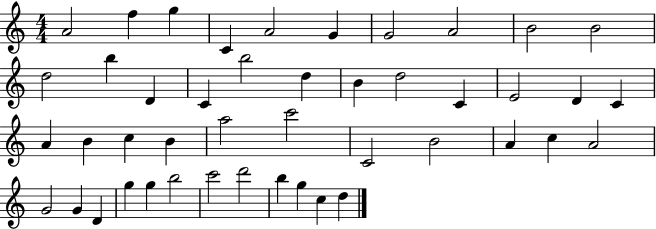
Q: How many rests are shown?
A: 0